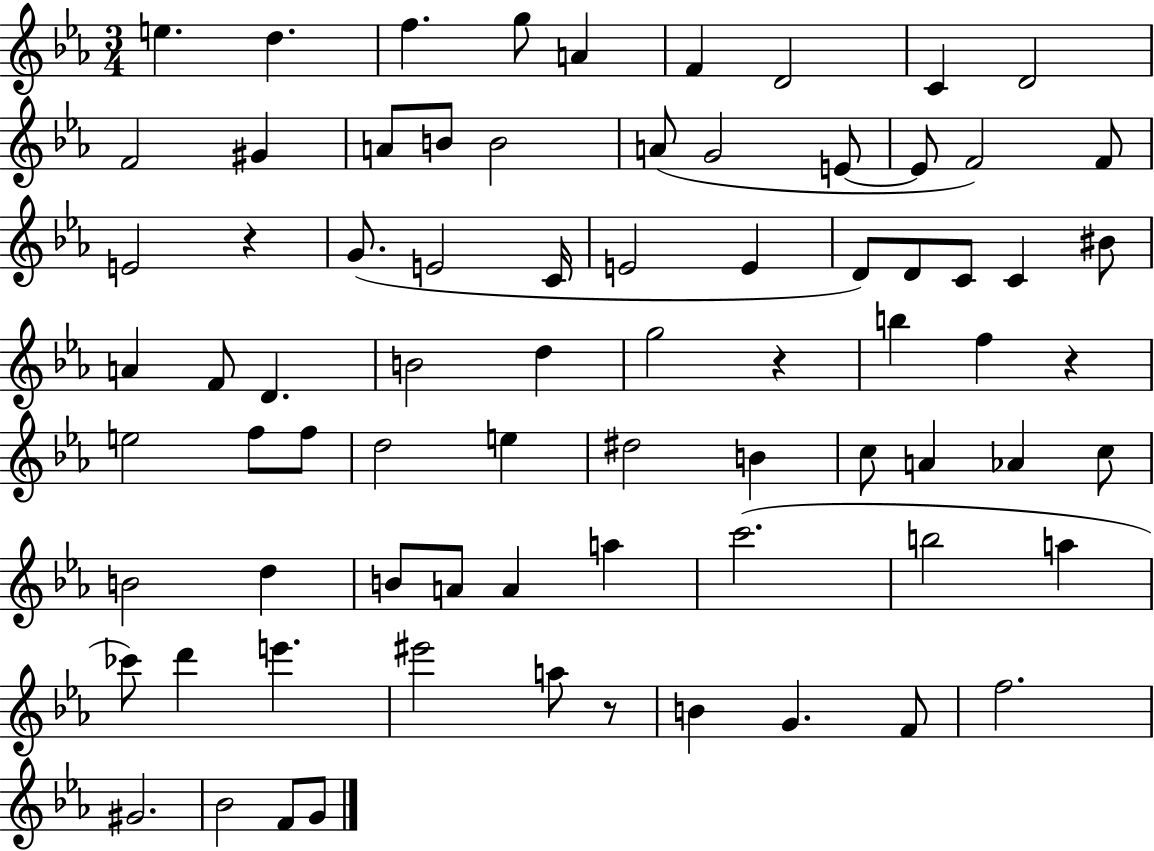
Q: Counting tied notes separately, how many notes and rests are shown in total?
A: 76